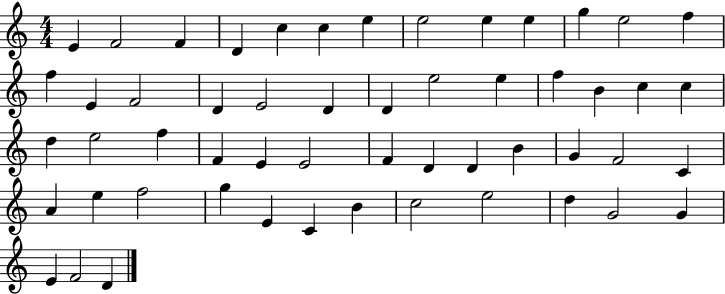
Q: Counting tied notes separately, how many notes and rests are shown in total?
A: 54